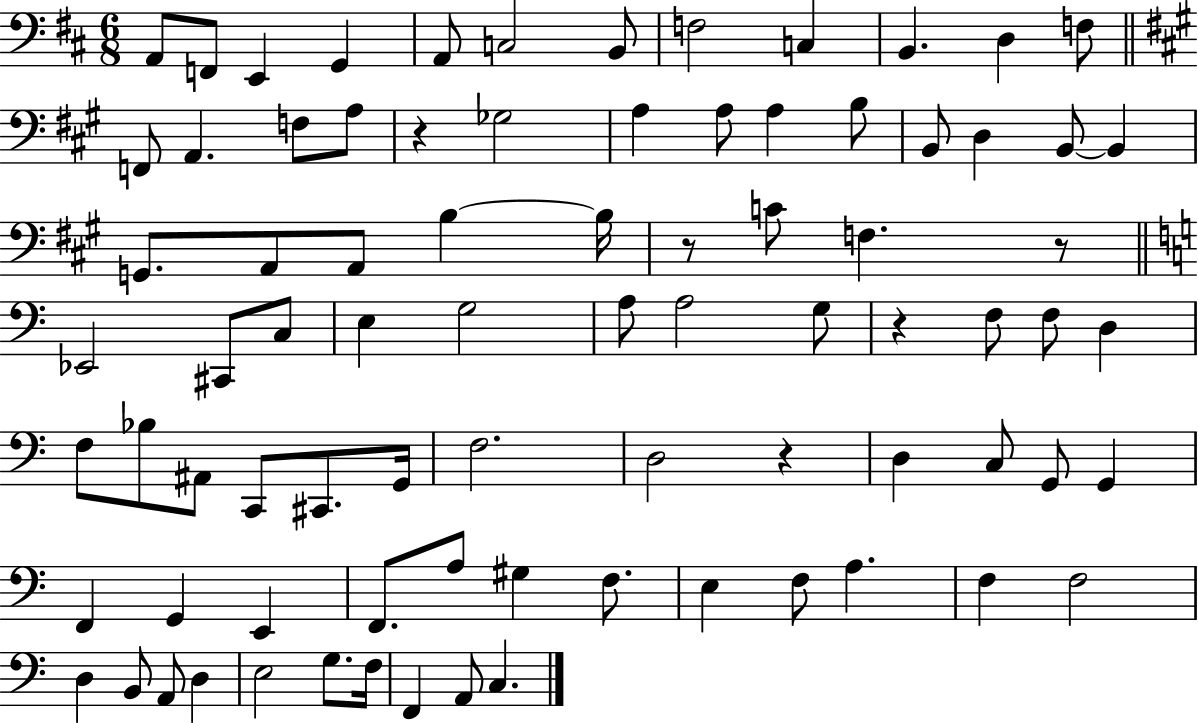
A2/e F2/e E2/q G2/q A2/e C3/h B2/e F3/h C3/q B2/q. D3/q F3/e F2/e A2/q. F3/e A3/e R/q Gb3/h A3/q A3/e A3/q B3/e B2/e D3/q B2/e B2/q G2/e. A2/e A2/e B3/q B3/s R/e C4/e F3/q. R/e Eb2/h C#2/e C3/e E3/q G3/h A3/e A3/h G3/e R/q F3/e F3/e D3/q F3/e Bb3/e A#2/e C2/e C#2/e. G2/s F3/h. D3/h R/q D3/q C3/e G2/e G2/q F2/q G2/q E2/q F2/e. A3/e G#3/q F3/e. E3/q F3/e A3/q. F3/q F3/h D3/q B2/e A2/e D3/q E3/h G3/e. F3/s F2/q A2/e C3/q.